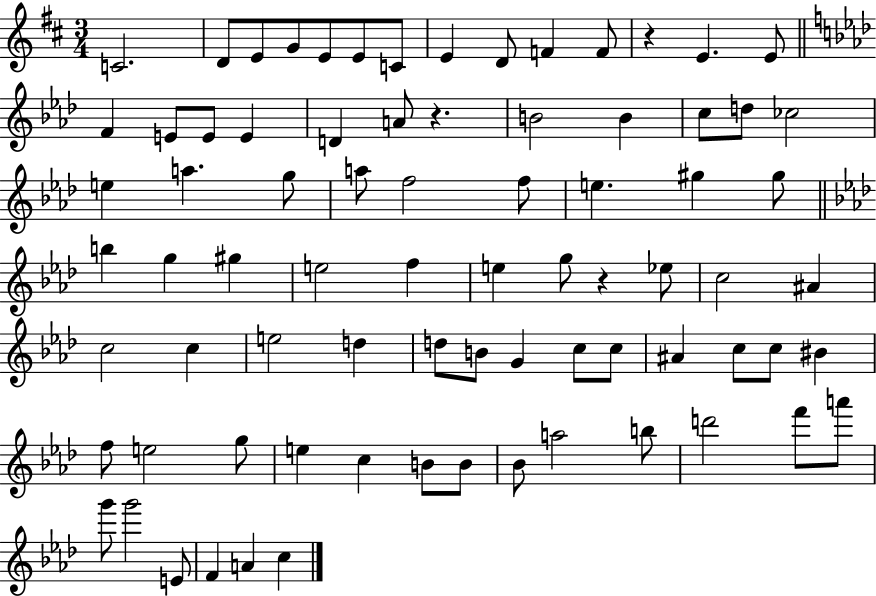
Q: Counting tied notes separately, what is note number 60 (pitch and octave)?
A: E5